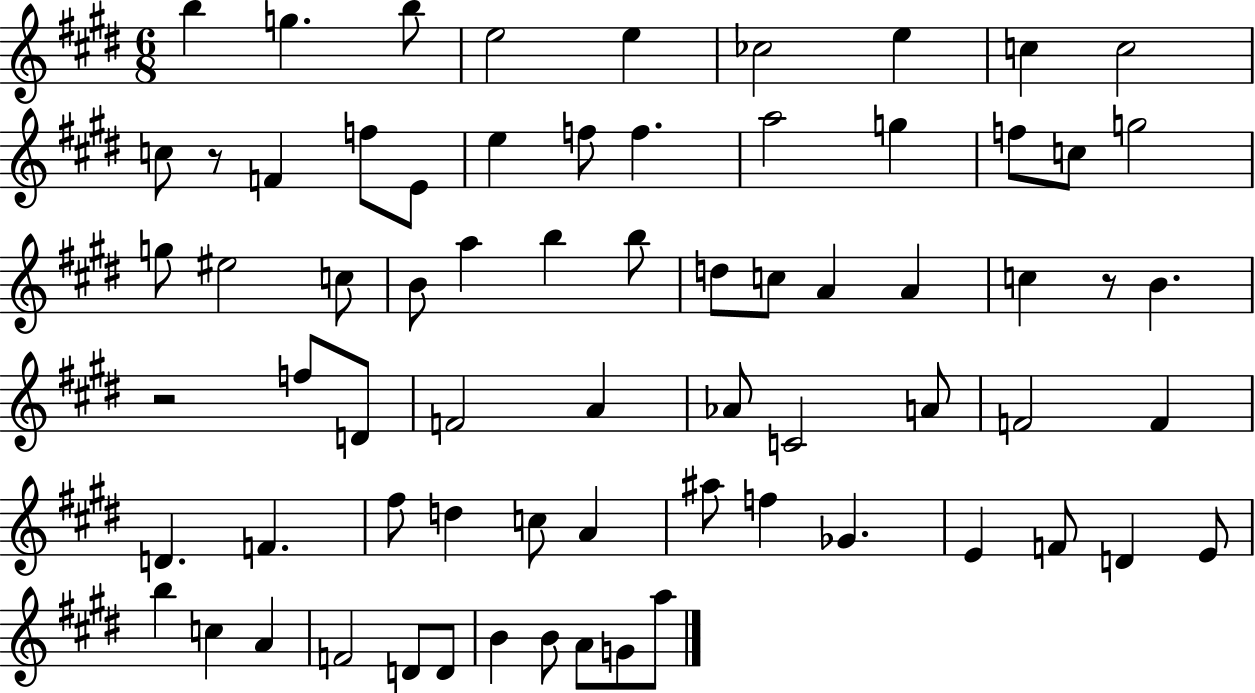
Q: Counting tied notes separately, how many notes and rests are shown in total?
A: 70